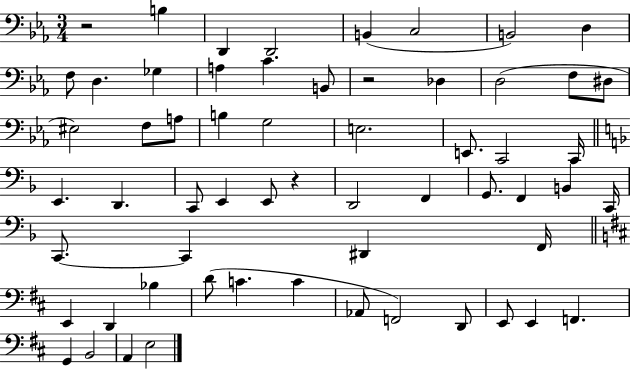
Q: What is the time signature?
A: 3/4